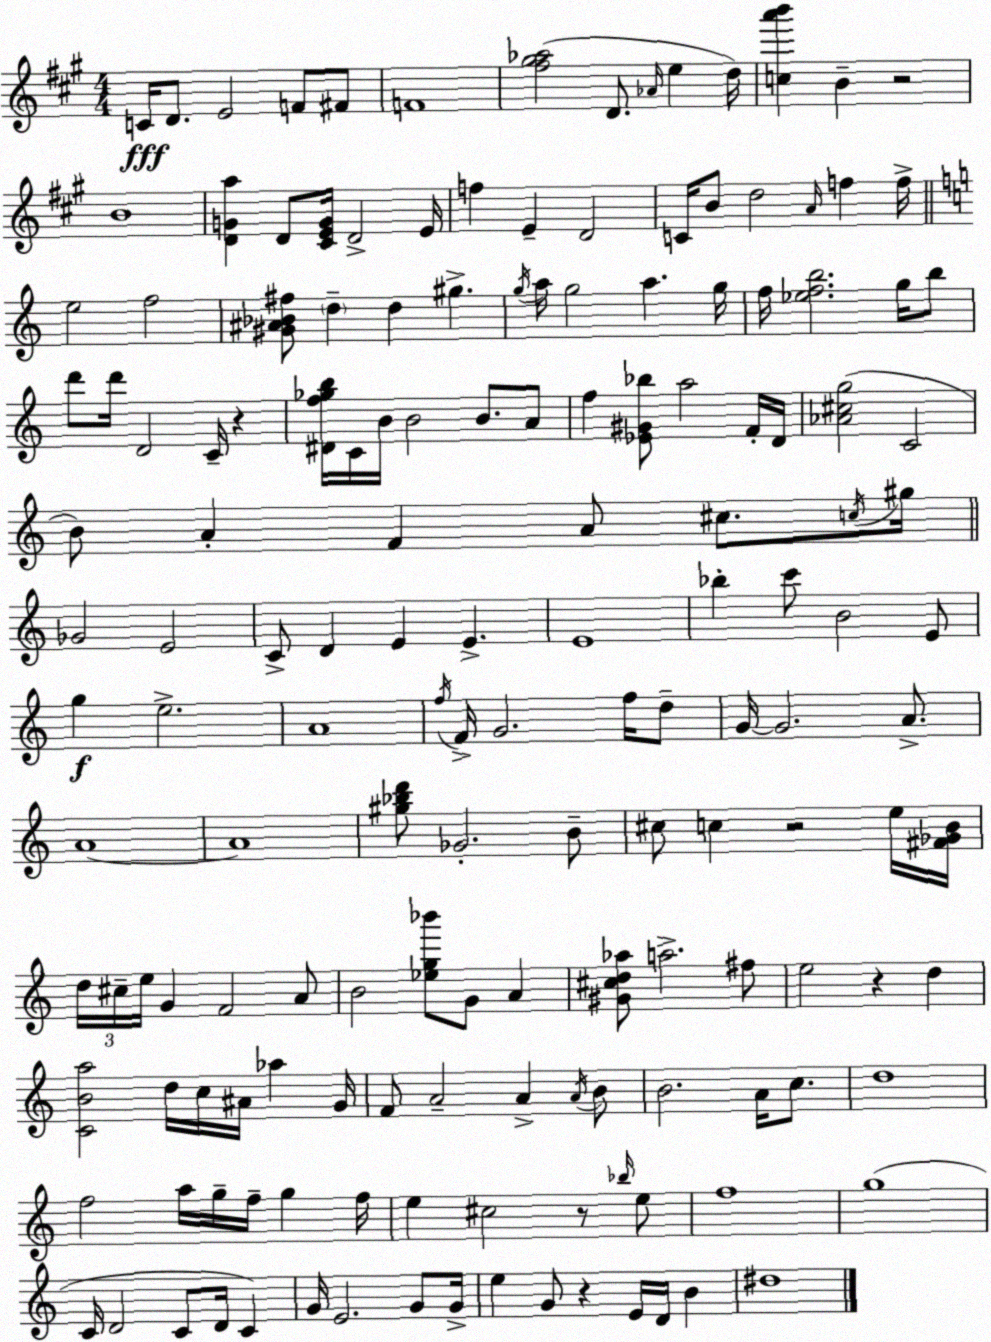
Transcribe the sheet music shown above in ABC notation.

X:1
T:
M:4/4
L:1/8
K:A
!fff!=C/2 D3/2 E4 =F ^F | =F8 | ([fg_a]4 D3/2 {_A/2} e2 d/2) | [=ca'b']2 !tenuto!B2 z4 |
B8 | [D=Ga]2 D [CE=G]/2 !accent!D4 E/2 | =f2 !tenuto!E2 D4 | =C/2 B d4 {A/2} =f2 !accent!=f/2 ||
K:C
e4 f4 | [^G^A_B^f] !tenuto!d2 d2 !accent!^g3 | {/g/2} a/2 g4 a3 g/2 | f/2 [_efb]6 g/2 b |
d' d'/2 D4 !tenuto!C/2 z2 | [^Df_gb]/2 C/2 B/2 B4 B3/2 A | f2 [_E^G_b] a4 .F/2 D/2 | ([_A^cg]4 =C4 |
B) .A2 F2 A ^c3/2 {/=c/2} ^g/2 ||
K:C
_G4 E4 | !accent!C D2 E2 !accent!E3 | E8 | ._b2 c' =B4 E |
!f!g2 !accent!e6 | A8 | {/f/2} !accent!F/2 G6 f/2 !tenuto!d | G/2- G6 !accent!A3/2 |
A8- | A8 | [^g_bd'] ._G6 !tenuto!=B | ^c =c2 z4 e/2 [^F_GB]/2 |
(3d/2 !tenuto!^c/2 e/2 G2 F4 A | B4 [_eg_b'] G A2 | [^G^cd_a] !accent!=a6 ^f | e4 z2 d2 |
[CBa]4 d/2 c/2 ^A/2 _a2 G/2 | F !tenuto!A4 !accent!A2 {/A/2} B | B6 A/2 c3/2 | d8 |
f4 a/2 !tenuto!g/2 !tenuto!f/2 g2 f/2 | e2 ^c4 z {_b/2} e | f8 | (g8 |
C/2 D4 C D/2 C2) | G/2 E6 G !accent!G/2 | e2 G z2 E/2 D/2 B2 | ^d8 |]